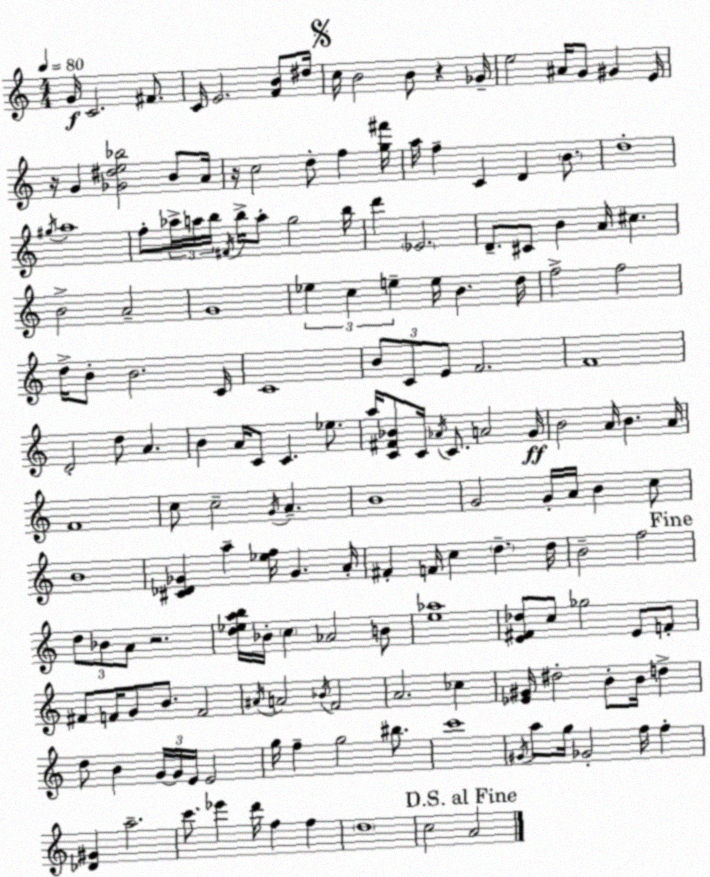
X:1
T:
M:4/4
L:1/8
Q:1/4=80
K:Am
!f!G/2 C6 ^F3/2 | C/2 E6 [FB] ^d/2 !segno!| c/2 B4 B z2 !tenuto!_G/2 | e4 ^A/2 G ^G2 E/2 |
z/2 G2 [_G^de_b]4 =B A/2 | z/2 c4 .d f2 [g^f']/2 | a/2 !tenuto!f2 C2 D2 B3/2 | .d8 |
{/^g/2} a8 | .f (3!accent!_a/2 =a/2 b/2 {/^F/2} !accent!b/2 .=a g4 b/2 | d'2 _E6 | !tenuto!D3/2 ^C B2 A/2 ^c3 |
!accent!B4 !tenuto!A4 | G8 | (3_e2 c2 !tenuto!=e2 =e/2 B3 d/2 | !accent!f4 f4 |
!accent!d/2 .B B6 C/2 | C8 | (3B C E F6 | F8 |
.D4 d A3 | B2 A/2 C C3 _e3/2 | a/2 [C^F_B] C/2 {/_A/2} C3/2 =A4 !ff!G/2 | B4 A/2 B3 A/2 |
F8 | c !tenuto!c4 {/G/2} !tenuto!A3 | B8 | G4 .G/2 A/2 B2 c |
B8 | [^C_D_G]2 !tenuto!a2 [_ef]/2 _G3 .A/2 | .^F2 =F/2 c2 !tenuto!d3 d/2 | !tenuto!B4 f4 "^Fine"|
(3d _B A z6 | [d_eab]/2 ._B/2 c2 _A4 =B | [e_a]8 | [E^F_d] c _g4 E .=F |
^F =F/2 G B3/2 =F4 | {/^A/2} =A4 {/_B/2} F4 | A6 _c2 | [_E^G]/2 .^d4 .B B/2 !accent!=d2 |
d B2 (3G/2- G/2 E/2 E4 | g/2 !tenuto!f2 g4 ^b3/2 | c'8 | {/^G/2} a =g/2 ._G4 f/2 .f2 |
[_D^G]2 !tenuto!a6 | c'3/2 _e'2 d'/2 f2 f2 | d8 | c4 A4 "^D.S. al Fine"|]